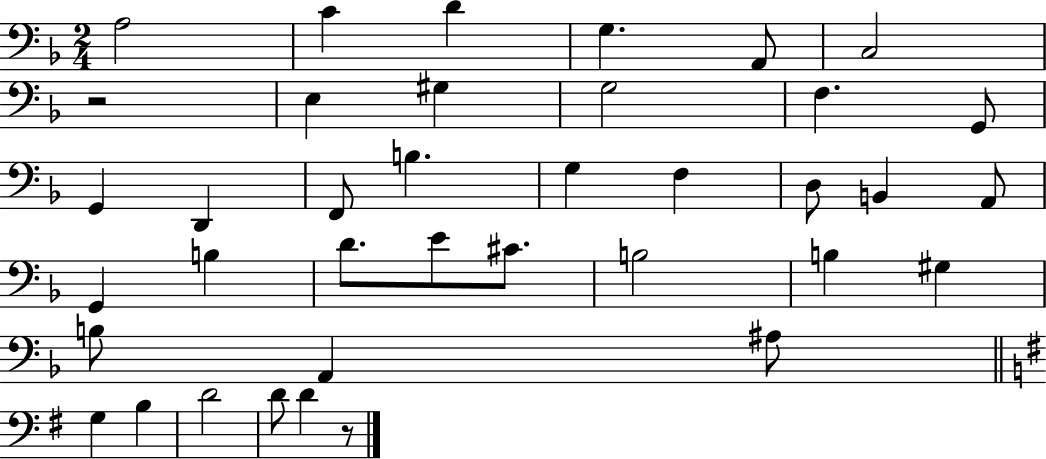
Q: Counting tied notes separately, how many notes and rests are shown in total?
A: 38